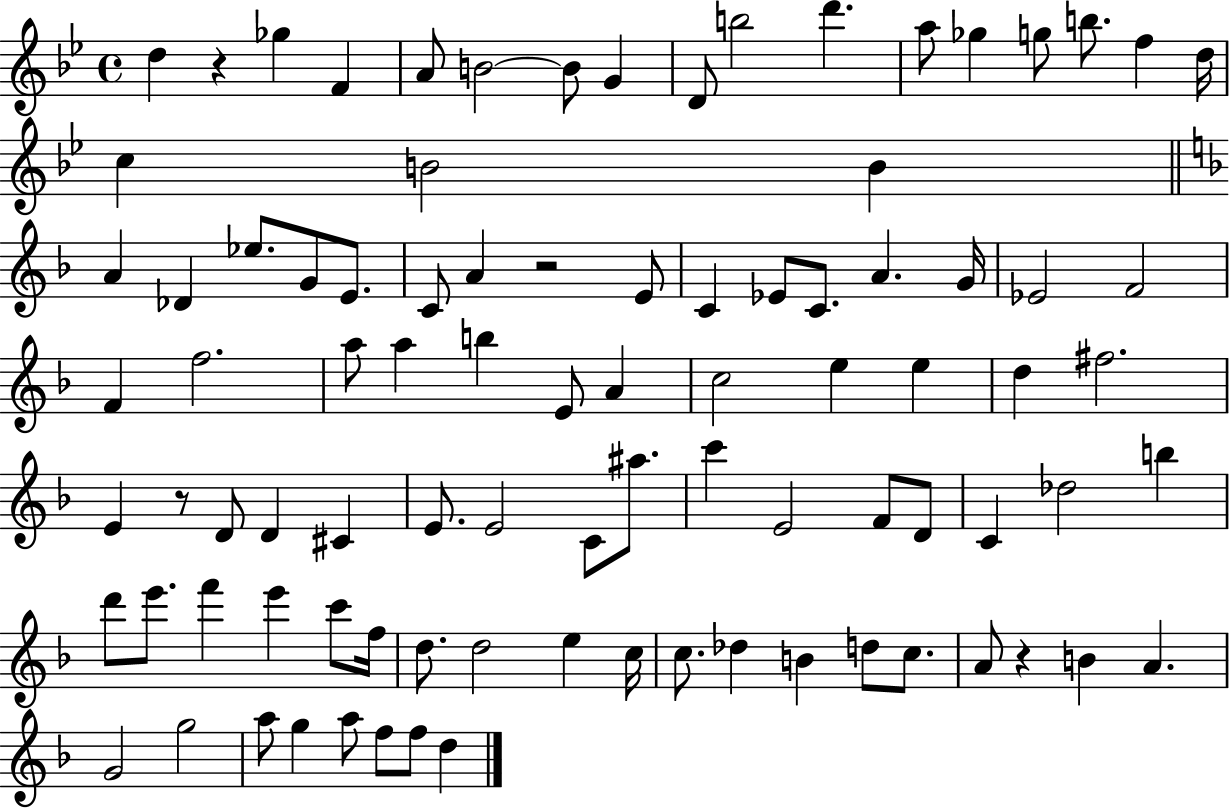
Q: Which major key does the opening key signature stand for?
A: Bb major